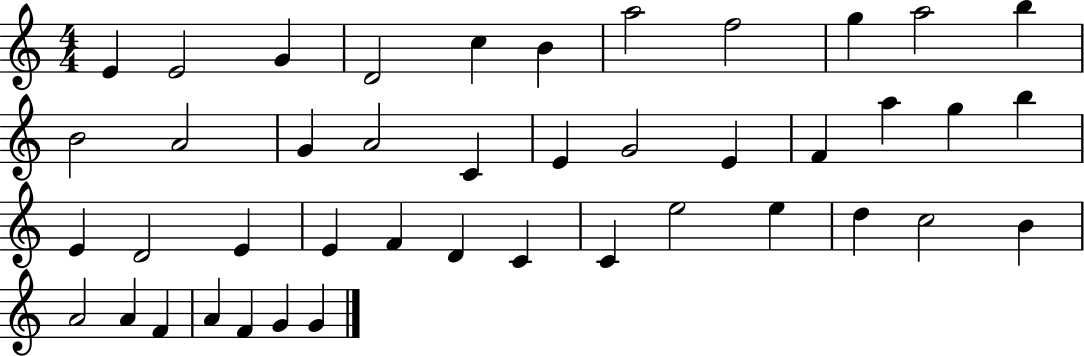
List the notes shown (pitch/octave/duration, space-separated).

E4/q E4/h G4/q D4/h C5/q B4/q A5/h F5/h G5/q A5/h B5/q B4/h A4/h G4/q A4/h C4/q E4/q G4/h E4/q F4/q A5/q G5/q B5/q E4/q D4/h E4/q E4/q F4/q D4/q C4/q C4/q E5/h E5/q D5/q C5/h B4/q A4/h A4/q F4/q A4/q F4/q G4/q G4/q